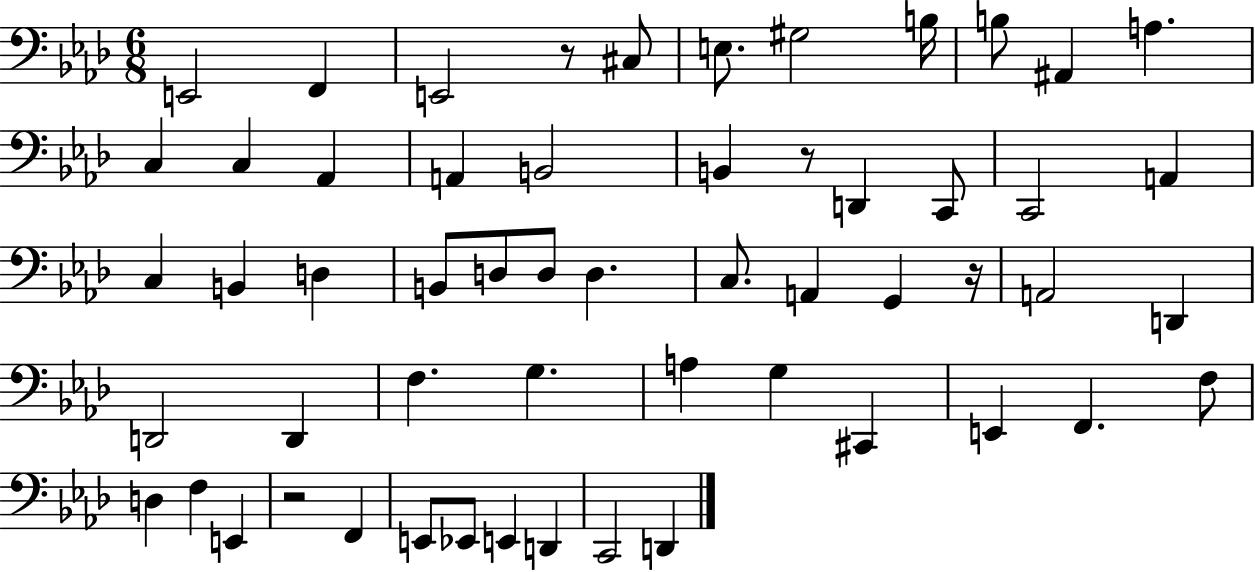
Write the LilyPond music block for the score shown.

{
  \clef bass
  \numericTimeSignature
  \time 6/8
  \key aes \major
  e,2 f,4 | e,2 r8 cis8 | e8. gis2 b16 | b8 ais,4 a4. | \break c4 c4 aes,4 | a,4 b,2 | b,4 r8 d,4 c,8 | c,2 a,4 | \break c4 b,4 d4 | b,8 d8 d8 d4. | c8. a,4 g,4 r16 | a,2 d,4 | \break d,2 d,4 | f4. g4. | a4 g4 cis,4 | e,4 f,4. f8 | \break d4 f4 e,4 | r2 f,4 | e,8 ees,8 e,4 d,4 | c,2 d,4 | \break \bar "|."
}